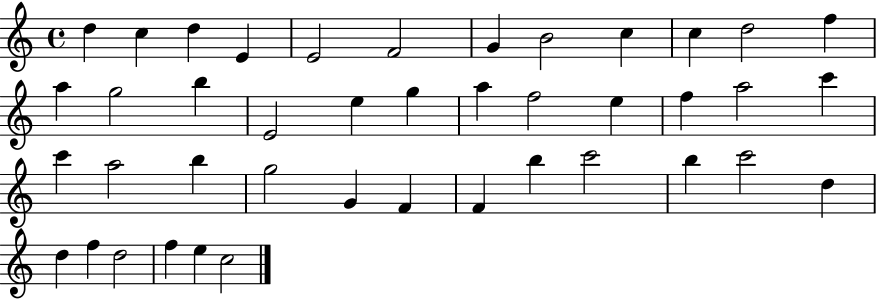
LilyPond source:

{
  \clef treble
  \time 4/4
  \defaultTimeSignature
  \key c \major
  d''4 c''4 d''4 e'4 | e'2 f'2 | g'4 b'2 c''4 | c''4 d''2 f''4 | \break a''4 g''2 b''4 | e'2 e''4 g''4 | a''4 f''2 e''4 | f''4 a''2 c'''4 | \break c'''4 a''2 b''4 | g''2 g'4 f'4 | f'4 b''4 c'''2 | b''4 c'''2 d''4 | \break d''4 f''4 d''2 | f''4 e''4 c''2 | \bar "|."
}